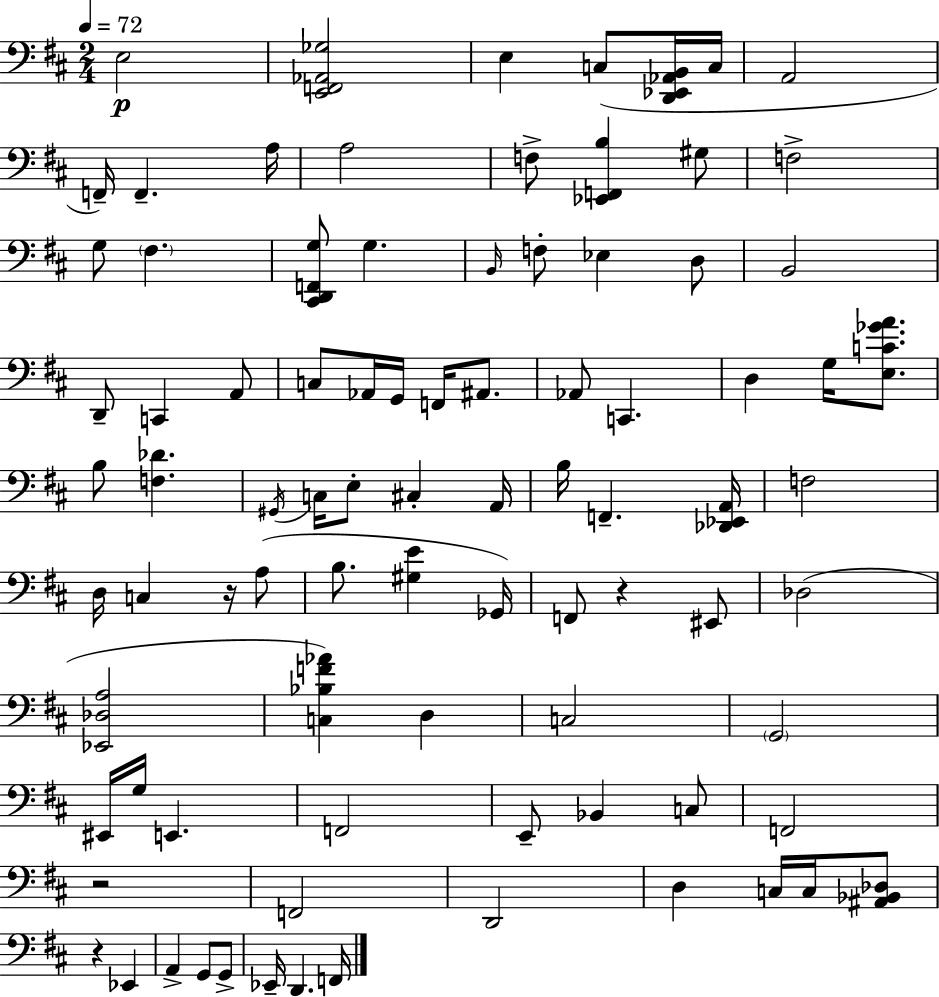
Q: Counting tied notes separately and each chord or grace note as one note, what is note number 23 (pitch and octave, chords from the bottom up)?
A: D3